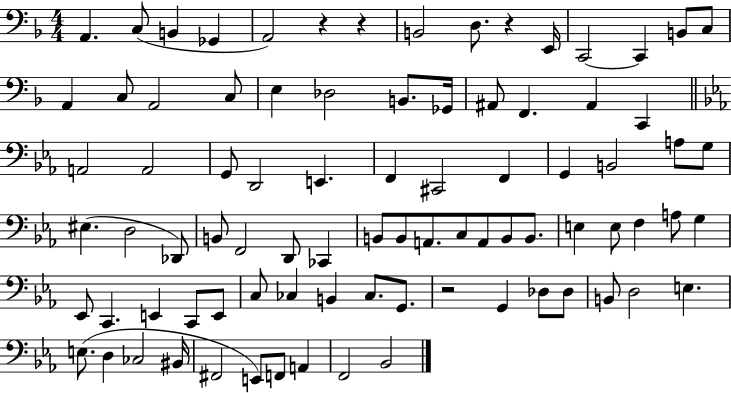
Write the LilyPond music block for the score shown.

{
  \clef bass
  \numericTimeSignature
  \time 4/4
  \key f \major
  a,4. c8( b,4 ges,4 | a,2) r4 r4 | b,2 d8. r4 e,16 | c,2~ c,4 b,8 c8 | \break a,4 c8 a,2 c8 | e4 des2 b,8. ges,16 | ais,8 f,4. ais,4 c,4 | \bar "||" \break \key ees \major a,2 a,2 | g,8 d,2 e,4. | f,4 cis,2 f,4 | g,4 b,2 a8 g8 | \break eis4.( d2 des,8) | b,8 f,2 d,8 ces,4 | b,8 b,8 a,8. c8 a,8 b,8 b,8. | e4 e8 f4 a8 g4 | \break ees,8 c,4. e,4 c,8 e,8 | c8 ces4 b,4 ces8. g,8. | r2 g,4 des8 des8 | b,8 d2 e4. | \break e8.( d4 ces2 bis,16 | fis,2 e,8) f,8 a,4 | f,2 bes,2 | \bar "|."
}